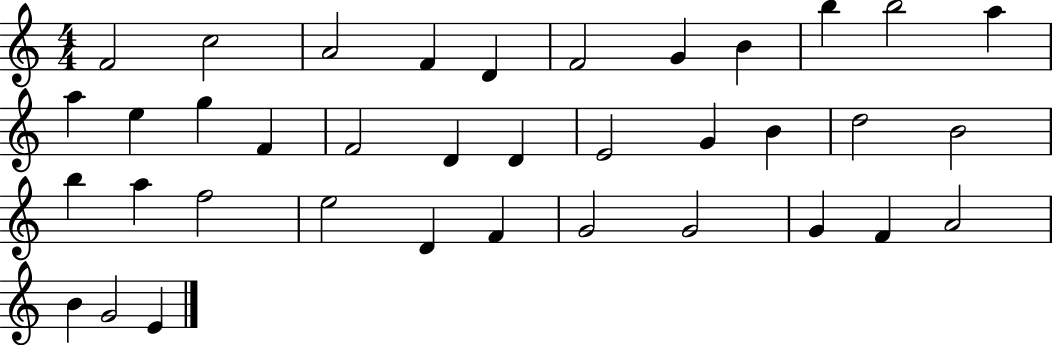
{
  \clef treble
  \numericTimeSignature
  \time 4/4
  \key c \major
  f'2 c''2 | a'2 f'4 d'4 | f'2 g'4 b'4 | b''4 b''2 a''4 | \break a''4 e''4 g''4 f'4 | f'2 d'4 d'4 | e'2 g'4 b'4 | d''2 b'2 | \break b''4 a''4 f''2 | e''2 d'4 f'4 | g'2 g'2 | g'4 f'4 a'2 | \break b'4 g'2 e'4 | \bar "|."
}